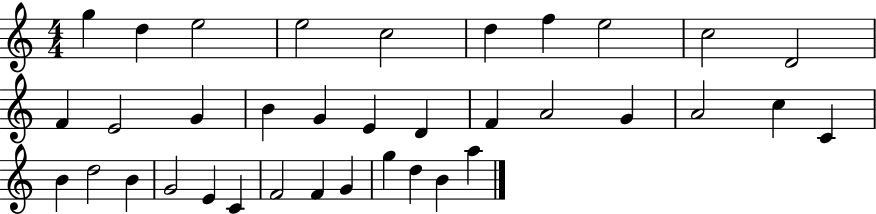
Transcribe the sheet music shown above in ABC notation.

X:1
T:
M:4/4
L:1/8
K:C
g2 d2 e4 | e4 c4 | d2 f2 e4 | c4 D4 |
F2 E4 G2 | B2 G2 E2 D2 | F2 A4 G2 | A4 c2 C2 |
B2 d4 B2 | G4 E2 C2 | F4 F2 G2 | g2 d2 B2 a2 |]